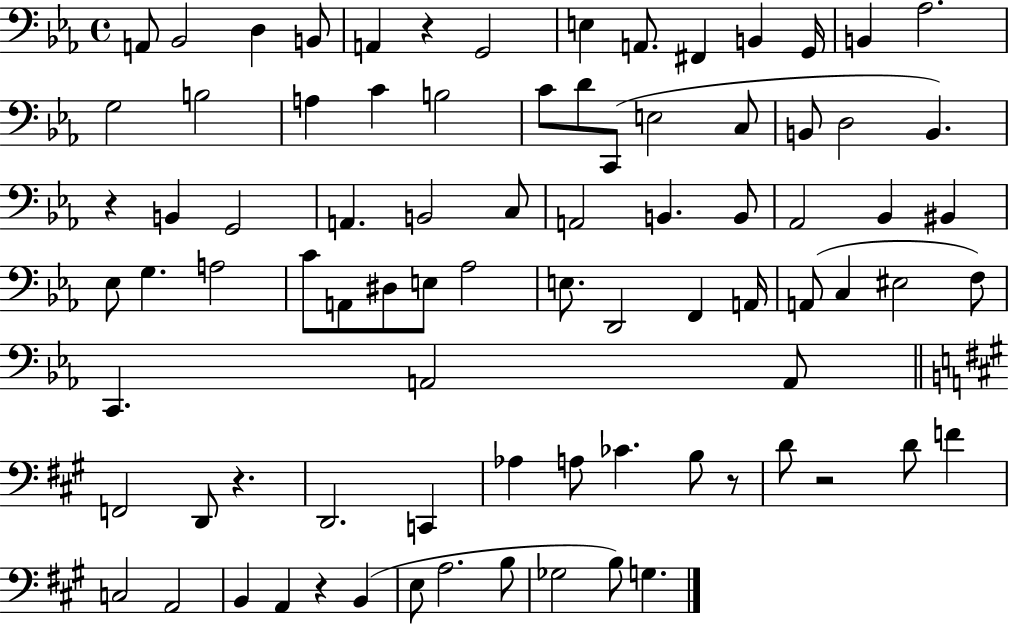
X:1
T:
M:C
L:1/8
K:Eb clef=bass
=A,, B,,4 D,2 =B,, | =A,,2 z2 G,,4 | =E,2 =A,,3/2 ^F,,2 =B,,2 G,,/2 | =B,,2 A,6 |
G,4 =B,4 | =A,2 C2 =B,4 | C D (C,, =E,4 C, | =B,, D,4 =B,,3) |
z2 =B,,2 G,,4 | =A,,3 =B,,4 C, | =A,,4 =B,,3 =B,, | A,,4 B,,2 ^B,,2 |
E, G,3 =A,4 | C =A,, ^D, =E, _A,4 | =E,3/2 D,,4 F,,2 =A,,/2 | (=A,, C,2 ^E,4 F,) |
C,,3 =A,,4 =A,, ||
K:A clef=bass
=F,,4 D,, z3 | D,,6 =C,,2 | _A,2 =A, _C3 B, z | D z4 D =F2 |
=C,4 A,,4 | B,,2 A,,2 z2 (B,,2 | E, A,6 B, | _G,4 B,) =G,3 |]